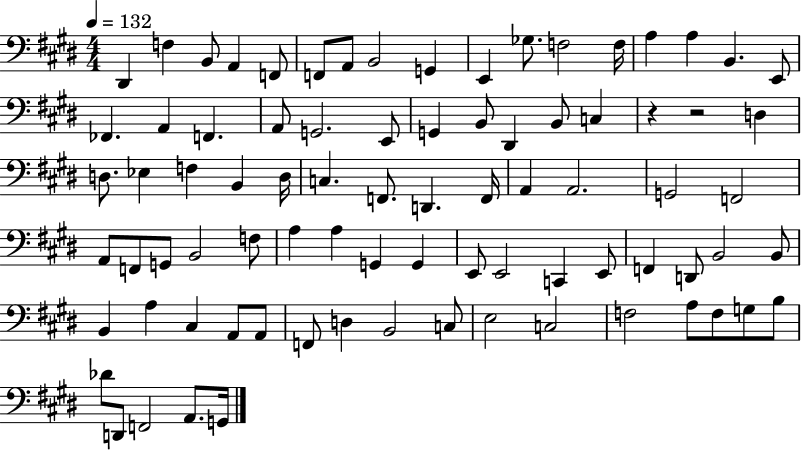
{
  \clef bass
  \numericTimeSignature
  \time 4/4
  \key e \major
  \tempo 4 = 132
  dis,4 f4 b,8 a,4 f,8 | f,8 a,8 b,2 g,4 | e,4 ges8. f2 f16 | a4 a4 b,4. e,8 | \break fes,4. a,4 f,4. | a,8 g,2. e,8 | g,4 b,8 dis,4 b,8 c4 | r4 r2 d4 | \break d8. ees4 f4 b,4 d16 | c4. f,8. d,4. f,16 | a,4 a,2. | g,2 f,2 | \break a,8 f,8 g,8 b,2 f8 | a4 a4 g,4 g,4 | e,8 e,2 c,4 e,8 | f,4 d,8 b,2 b,8 | \break b,4 a4 cis4 a,8 a,8 | f,8 d4 b,2 c8 | e2 c2 | f2 a8 f8 g8 b8 | \break des'8 d,8 f,2 a,8. g,16 | \bar "|."
}